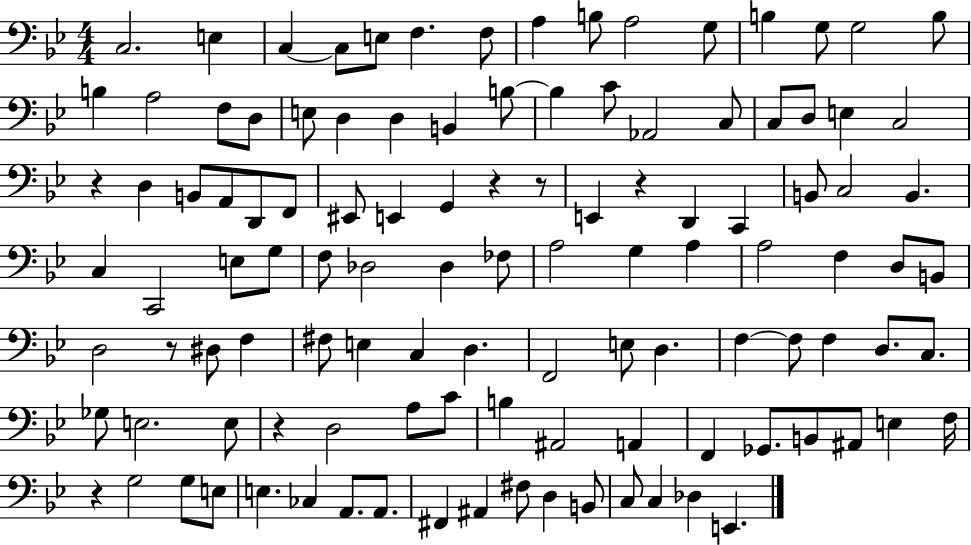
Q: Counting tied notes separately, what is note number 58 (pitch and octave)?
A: A3